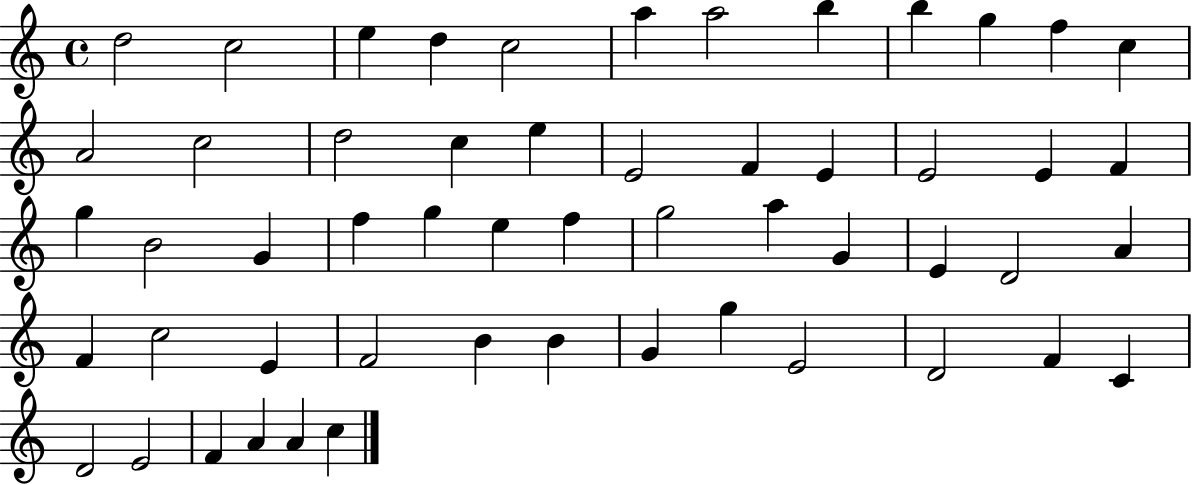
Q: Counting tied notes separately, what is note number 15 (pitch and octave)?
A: D5